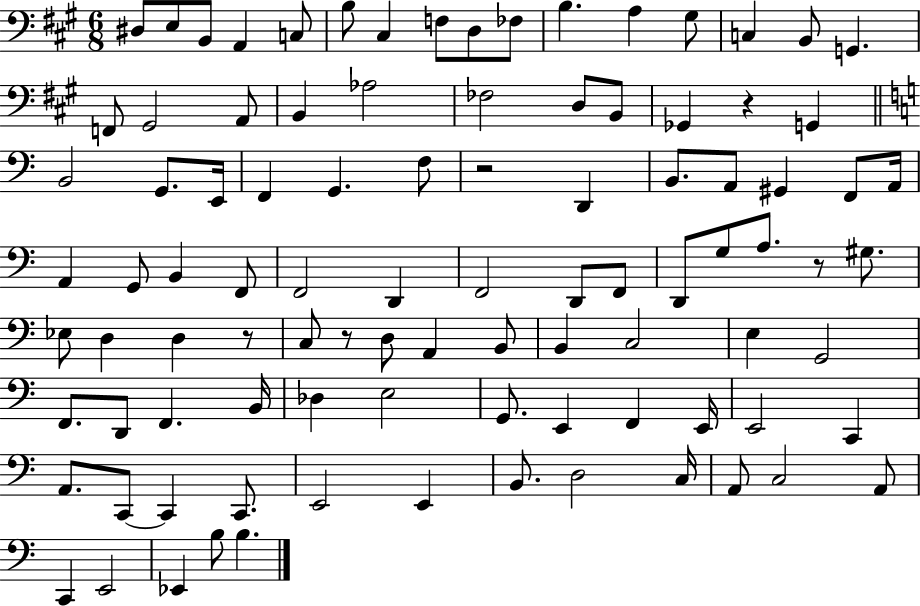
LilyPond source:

{
  \clef bass
  \numericTimeSignature
  \time 6/8
  \key a \major
  dis8 e8 b,8 a,4 c8 | b8 cis4 f8 d8 fes8 | b4. a4 gis8 | c4 b,8 g,4. | \break f,8 gis,2 a,8 | b,4 aes2 | fes2 d8 b,8 | ges,4 r4 g,4 | \break \bar "||" \break \key a \minor b,2 g,8. e,16 | f,4 g,4. f8 | r2 d,4 | b,8. a,8 gis,4 f,8 a,16 | \break a,4 g,8 b,4 f,8 | f,2 d,4 | f,2 d,8 f,8 | d,8 g8 a8. r8 gis8. | \break ees8 d4 d4 r8 | c8 r8 d8 a,4 b,8 | b,4 c2 | e4 g,2 | \break f,8. d,8 f,4. b,16 | des4 e2 | g,8. e,4 f,4 e,16 | e,2 c,4 | \break a,8. c,8~ c,4 c,8. | e,2 e,4 | b,8. d2 c16 | a,8 c2 a,8 | \break c,4 e,2 | ees,4 b8 b4. | \bar "|."
}